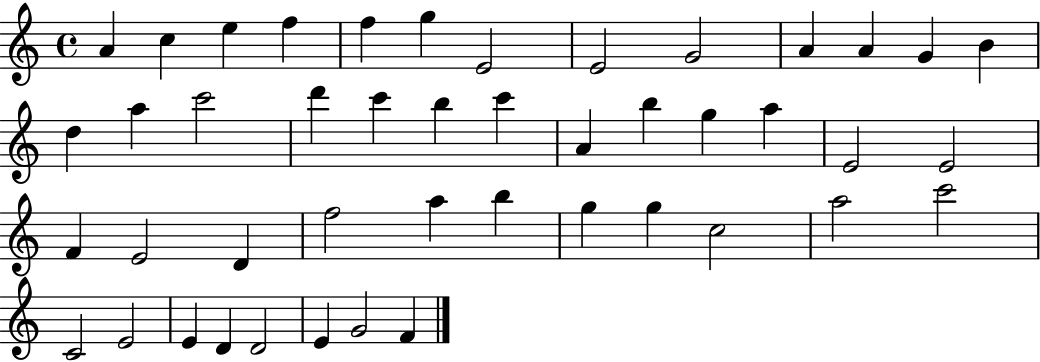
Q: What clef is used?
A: treble